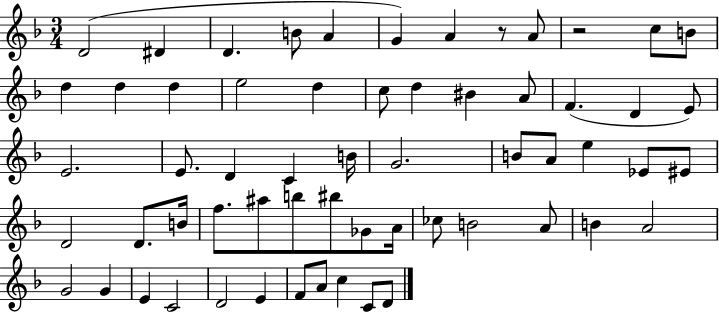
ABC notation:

X:1
T:
M:3/4
L:1/8
K:F
(D4 ^D2 | D3 =B A2 | G2) A2 z A | z4 c =B |
d2 d2 d2 | e4 d2 | c d2 ^B2 A | (F3 D2 E) |
E6 | E3/2 D2 C2 =B/2 | G6 | =B A e2 _E ^E |
D4 D3/2 =B/2 | f3/2 ^a =b ^b _G =A/2 | _c =B4 A | =B2 A4 |
G4 G2 | E2 C4 | D4 E2 | F A c2 C D |]